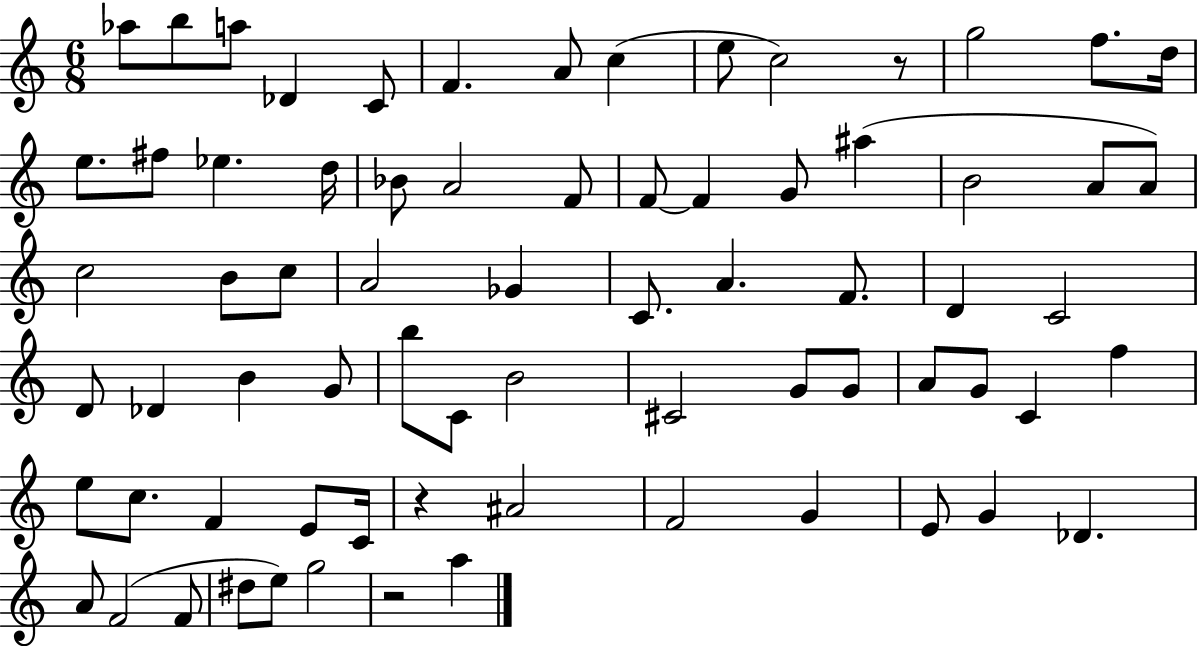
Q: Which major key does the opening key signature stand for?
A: C major